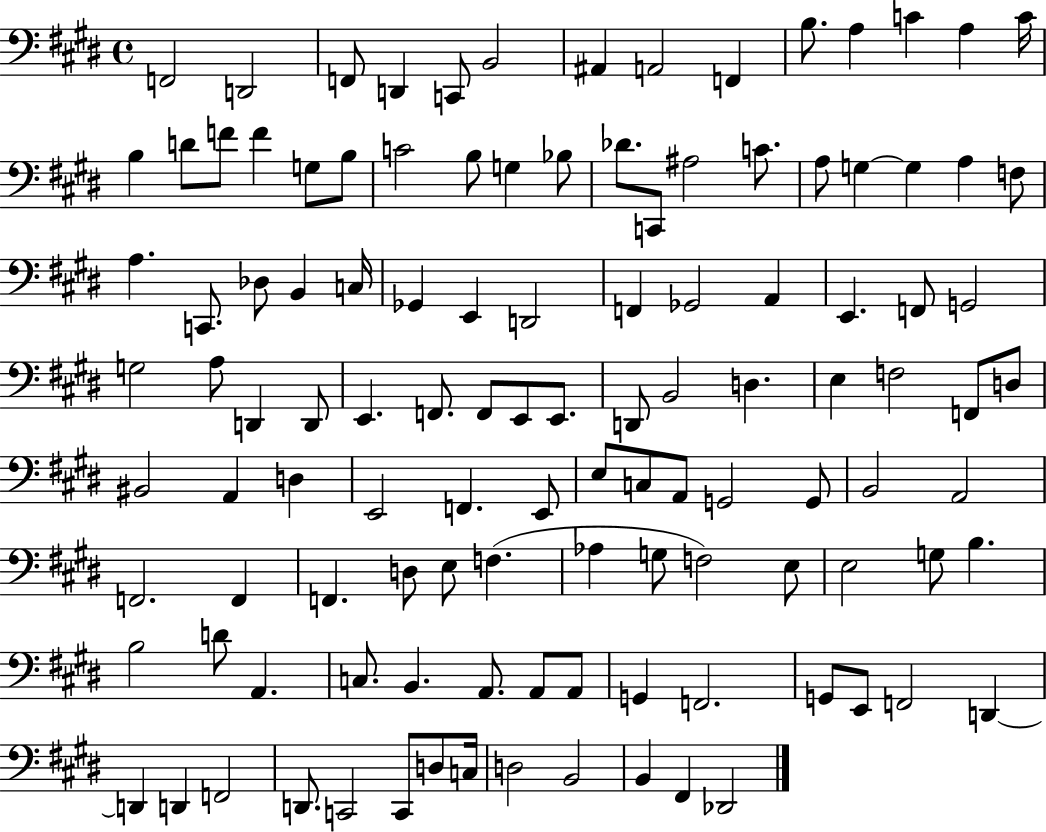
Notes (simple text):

F2/h D2/h F2/e D2/q C2/e B2/h A#2/q A2/h F2/q B3/e. A3/q C4/q A3/q C4/s B3/q D4/e F4/e F4/q G3/e B3/e C4/h B3/e G3/q Bb3/e Db4/e. C2/e A#3/h C4/e. A3/e G3/q G3/q A3/q F3/e A3/q. C2/e. Db3/e B2/q C3/s Gb2/q E2/q D2/h F2/q Gb2/h A2/q E2/q. F2/e G2/h G3/h A3/e D2/q D2/e E2/q. F2/e. F2/e E2/e E2/e. D2/e B2/h D3/q. E3/q F3/h F2/e D3/e B#2/h A2/q D3/q E2/h F2/q. E2/e E3/e C3/e A2/e G2/h G2/e B2/h A2/h F2/h. F2/q F2/q. D3/e E3/e F3/q. Ab3/q G3/e F3/h E3/e E3/h G3/e B3/q. B3/h D4/e A2/q. C3/e. B2/q. A2/e. A2/e A2/e G2/q F2/h. G2/e E2/e F2/h D2/q D2/q D2/q F2/h D2/e. C2/h C2/e D3/e C3/s D3/h B2/h B2/q F#2/q Db2/h